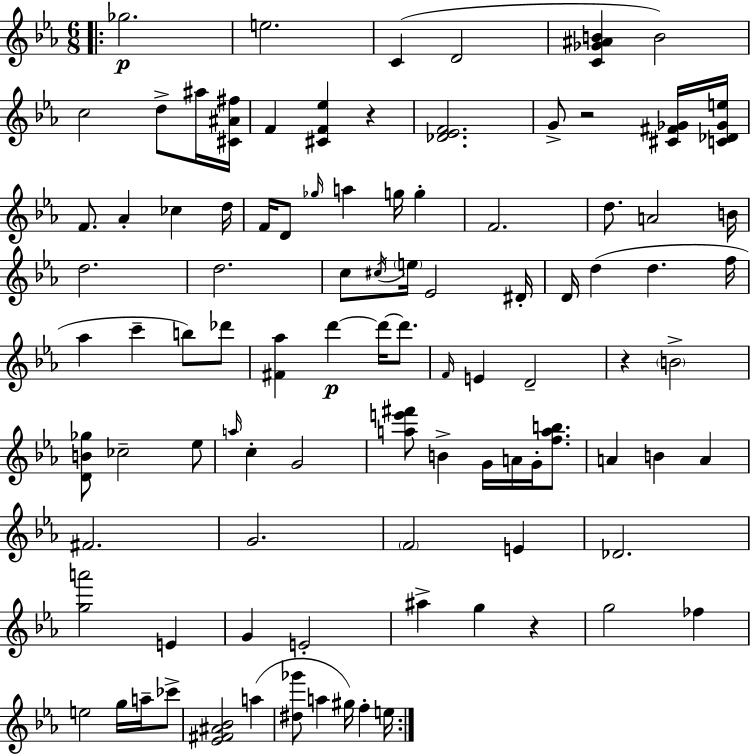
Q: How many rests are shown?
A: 4